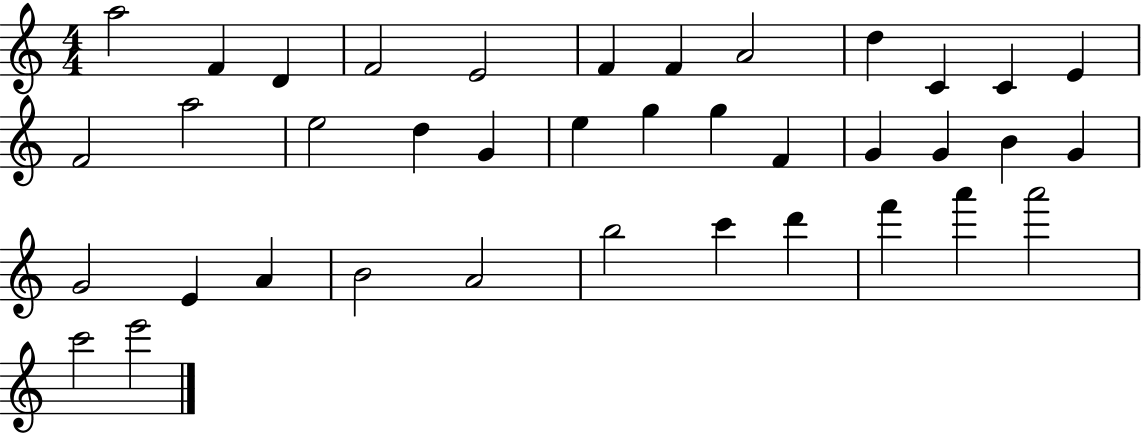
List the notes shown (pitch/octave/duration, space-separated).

A5/h F4/q D4/q F4/h E4/h F4/q F4/q A4/h D5/q C4/q C4/q E4/q F4/h A5/h E5/h D5/q G4/q E5/q G5/q G5/q F4/q G4/q G4/q B4/q G4/q G4/h E4/q A4/q B4/h A4/h B5/h C6/q D6/q F6/q A6/q A6/h C6/h E6/h